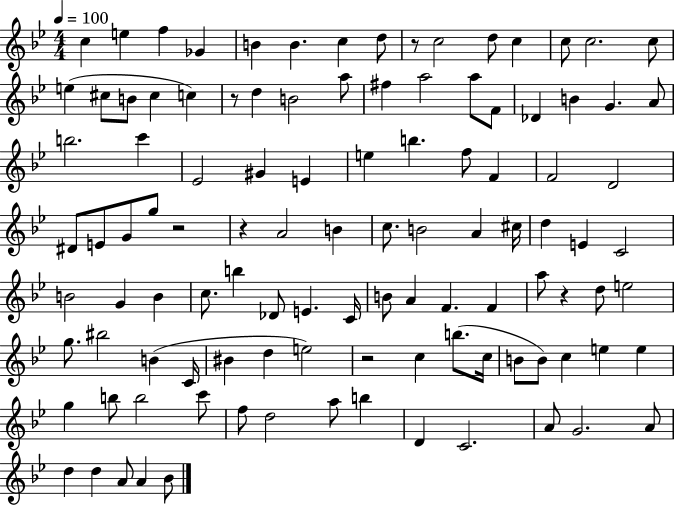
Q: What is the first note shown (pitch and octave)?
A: C5